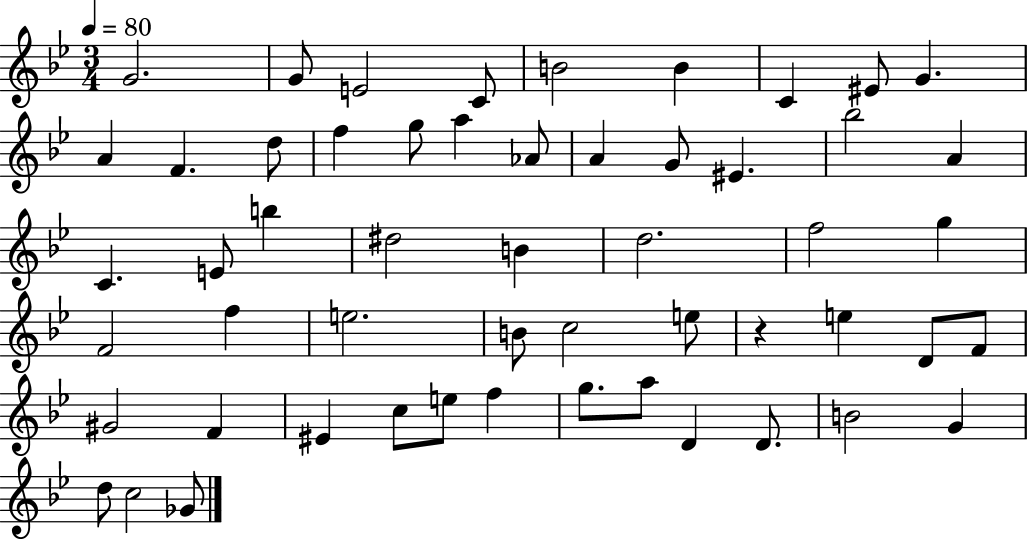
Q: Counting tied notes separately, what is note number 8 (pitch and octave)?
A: E#4